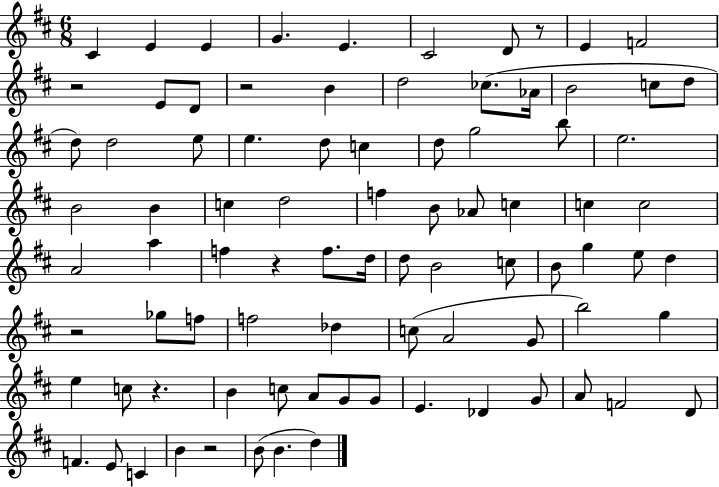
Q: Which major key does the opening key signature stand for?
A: D major